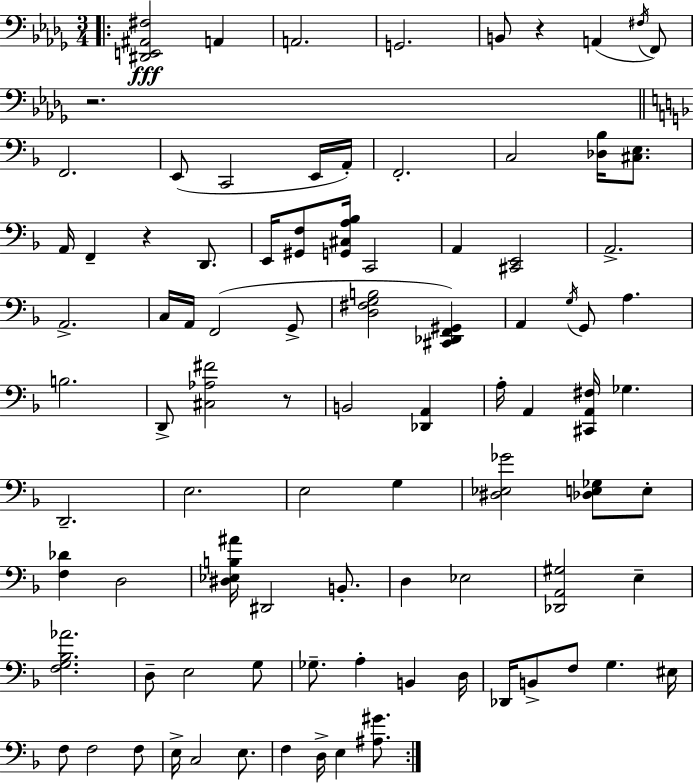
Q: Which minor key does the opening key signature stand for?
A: Bb minor